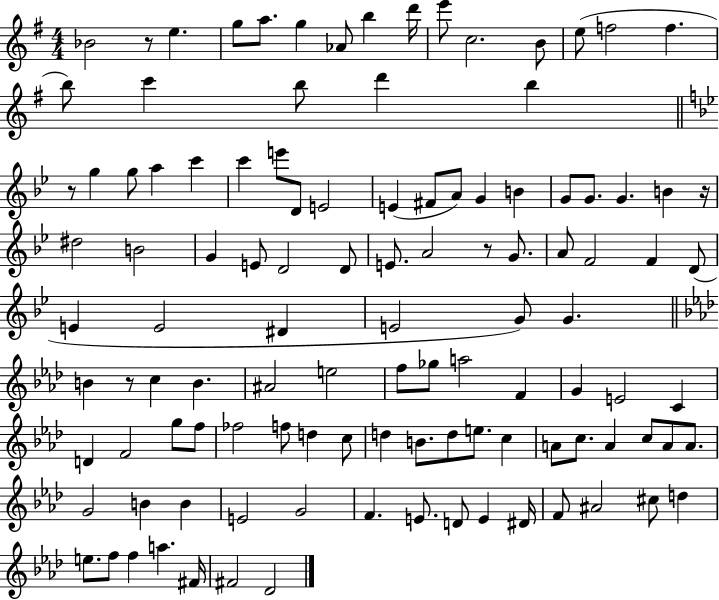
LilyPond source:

{
  \clef treble
  \numericTimeSignature
  \time 4/4
  \key g \major
  bes'2 r8 e''4. | g''8 a''8. g''4 aes'8 b''4 d'''16 | e'''8 c''2. b'8 | e''8( f''2 f''4. | \break b''8) c'''4 b''8 d'''4 b''4 | \bar "||" \break \key bes \major r8 g''4 g''8 a''4 c'''4 | c'''4 e'''8 d'8 e'2 | e'4( fis'8 a'8) g'4 b'4 | g'8 g'8. g'4. b'4 r16 | \break dis''2 b'2 | g'4 e'8 d'2 d'8 | e'8. a'2 r8 g'8. | a'8 f'2 f'4 d'8( | \break e'4 e'2 dis'4 | e'2 g'8) g'4. | \bar "||" \break \key aes \major b'4 r8 c''4 b'4. | ais'2 e''2 | f''8 ges''8 a''2 f'4 | g'4 e'2 c'4 | \break d'4 f'2 g''8 f''8 | fes''2 f''8 d''4 c''8 | d''4 b'8. d''8 e''8. c''4 | a'8 c''8. a'4 c''8 a'8 a'8. | \break g'2 b'4 b'4 | e'2 g'2 | f'4. e'8. d'8 e'4 dis'16 | f'8 ais'2 cis''8 d''4 | \break e''8. f''8 f''4 a''4. fis'16 | fis'2 des'2 | \bar "|."
}